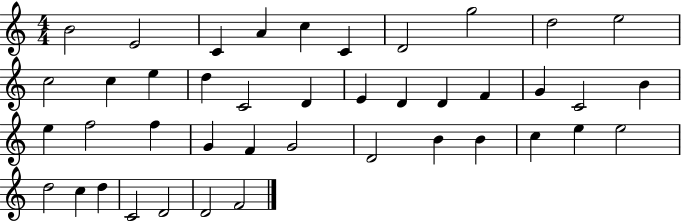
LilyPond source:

{
  \clef treble
  \numericTimeSignature
  \time 4/4
  \key c \major
  b'2 e'2 | c'4 a'4 c''4 c'4 | d'2 g''2 | d''2 e''2 | \break c''2 c''4 e''4 | d''4 c'2 d'4 | e'4 d'4 d'4 f'4 | g'4 c'2 b'4 | \break e''4 f''2 f''4 | g'4 f'4 g'2 | d'2 b'4 b'4 | c''4 e''4 e''2 | \break d''2 c''4 d''4 | c'2 d'2 | d'2 f'2 | \bar "|."
}